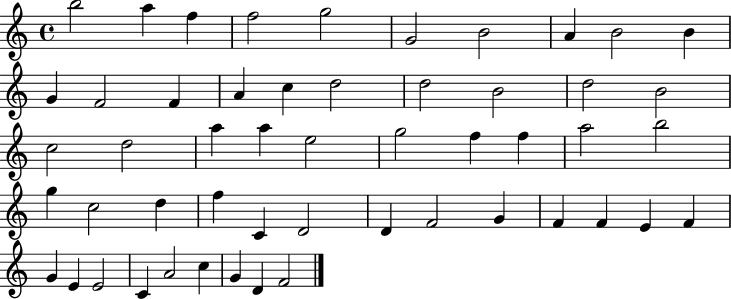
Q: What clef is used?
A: treble